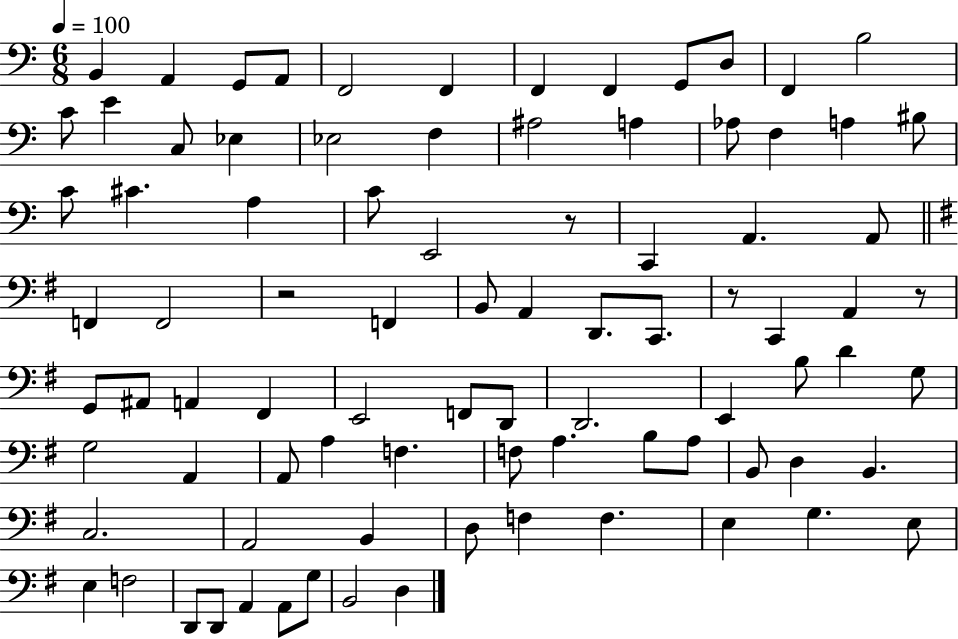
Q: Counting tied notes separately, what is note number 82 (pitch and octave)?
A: B2